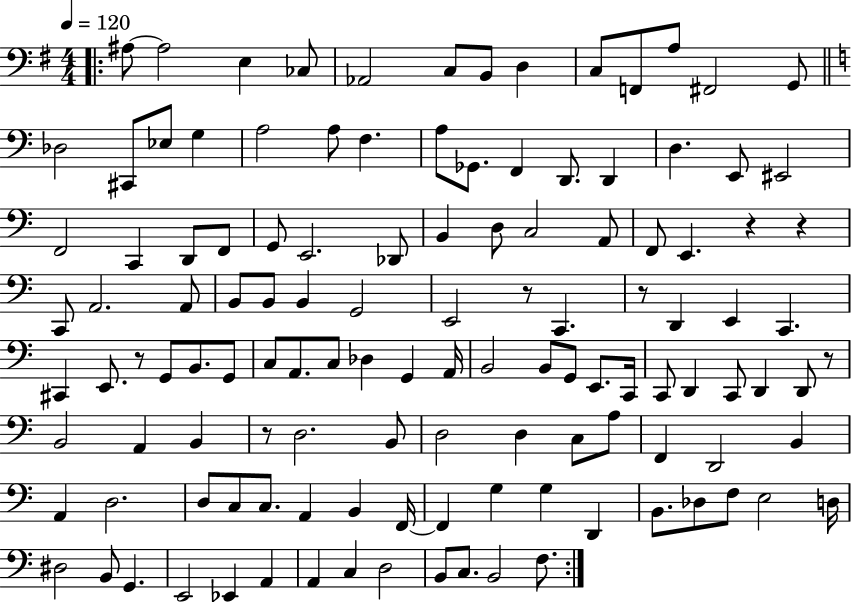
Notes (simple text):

A#3/e A#3/h E3/q Cb3/e Ab2/h C3/e B2/e D3/q C3/e F2/e A3/e F#2/h G2/e Db3/h C#2/e Eb3/e G3/q A3/h A3/e F3/q. A3/e Gb2/e. F2/q D2/e. D2/q D3/q. E2/e E#2/h F2/h C2/q D2/e F2/e G2/e E2/h. Db2/e B2/q D3/e C3/h A2/e F2/e E2/q. R/q R/q C2/e A2/h. A2/e B2/e B2/e B2/q G2/h E2/h R/e C2/q. R/e D2/q E2/q C2/q. C#2/q E2/e. R/e G2/e B2/e. G2/e C3/e A2/e. C3/e Db3/q G2/q A2/s B2/h B2/e G2/e E2/e. C2/s C2/e D2/q C2/e D2/q D2/e R/e B2/h A2/q B2/q R/e D3/h. B2/e D3/h D3/q C3/e A3/e F2/q D2/h B2/q A2/q D3/h. D3/e C3/e C3/e. A2/q B2/q F2/s F2/q G3/q G3/q D2/q B2/e. Db3/e F3/e E3/h D3/s D#3/h B2/e G2/q. E2/h Eb2/q A2/q A2/q C3/q D3/h B2/e C3/e. B2/h F3/e.